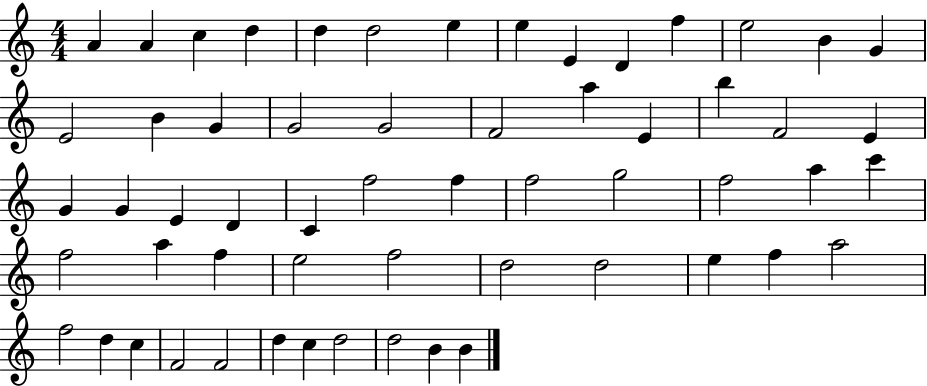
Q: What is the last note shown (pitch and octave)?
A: B4